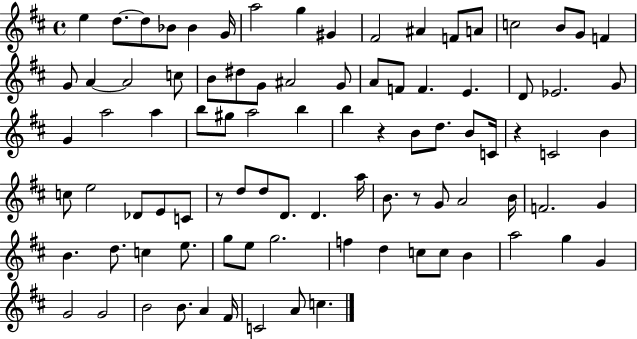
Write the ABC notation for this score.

X:1
T:
M:C
L:1/8
K:D
e2 d3/2- d _B _B2 G/2 | a4 g2 ^G2 | F4 ^A2 =F =A | =c4 B G =F2 |
G A2- A4 =c | B ^d G ^A4 G | A =F =F3 E3 | D _E6 G |
G2 a4 a2 | b ^g a4 b2 | b2 z2 B d3/2 B =C/2 | z2 =C4 B2 |
=c e4 _D E =C | z d d D3/2 D3 a/2 | B3/2 z G A4 B/2 | =F6 G2 |
B3 d3/2 =c2 e3/2 | g e g6 | =f2 d2 =c =c B2 | a4 g2 G2 |
G4 G4 | B4 B3/2 A2 F/2 | =C4 A =c3 |]